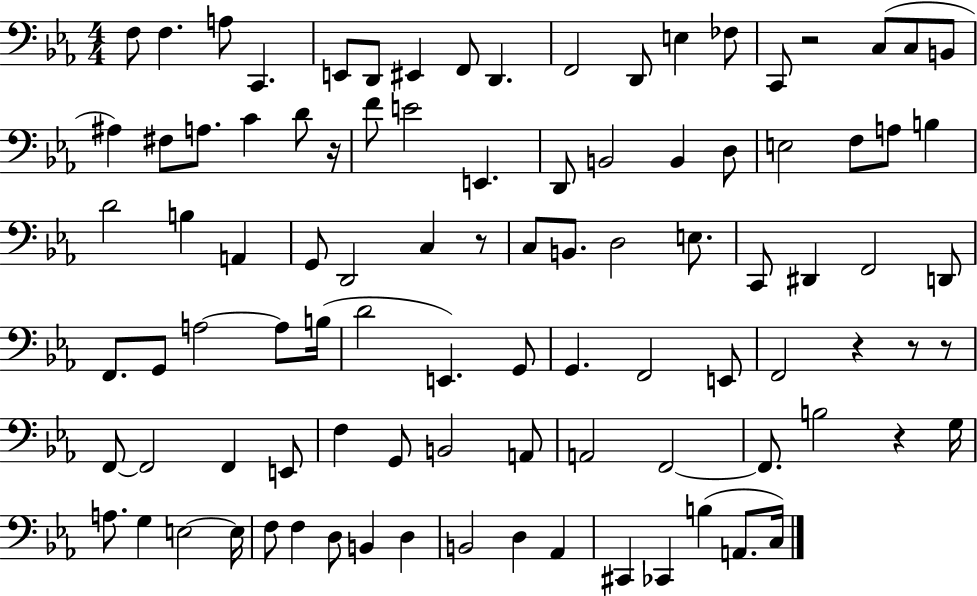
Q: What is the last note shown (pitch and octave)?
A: C3